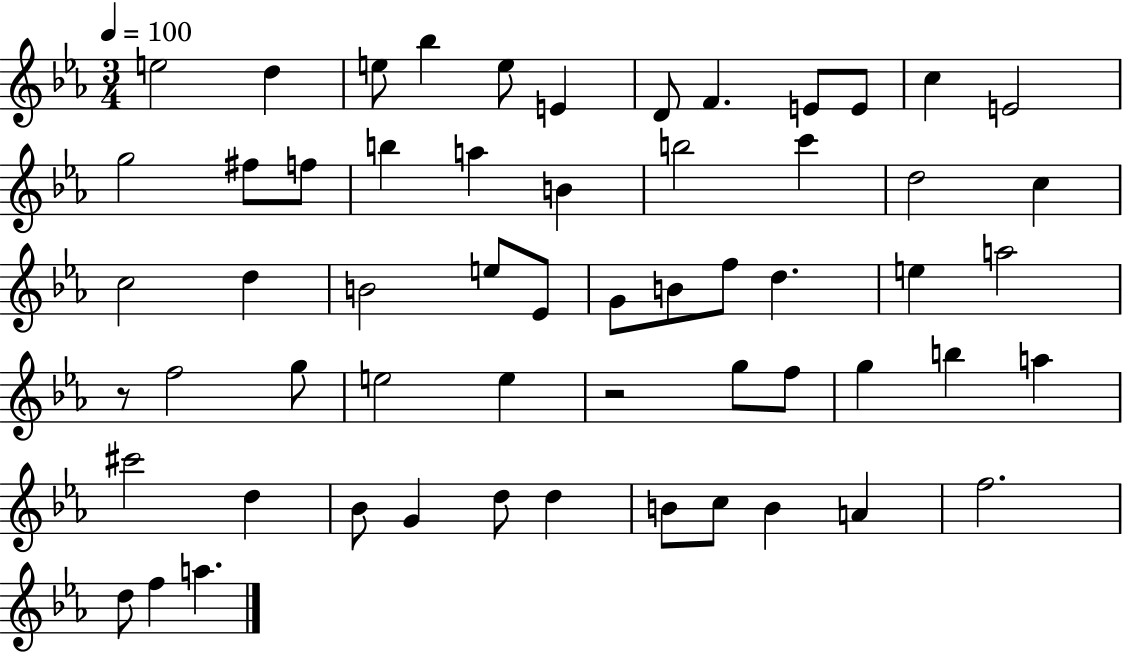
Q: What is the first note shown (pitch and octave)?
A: E5